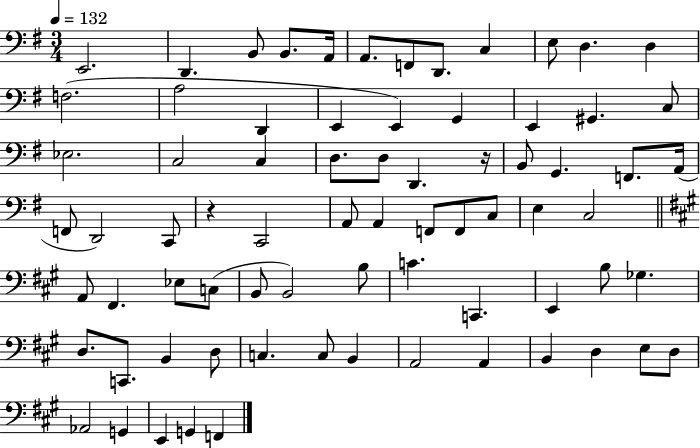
{
  \clef bass
  \numericTimeSignature
  \time 3/4
  \key g \major
  \tempo 4 = 132
  e,2. | d,4. b,8 b,8. a,16 | a,8. f,8 d,8. c4 | e8 d4. d4 | \break f2.( | a2 d,4 | e,4 e,4) g,4 | e,4 gis,4. c8 | \break ees2. | c2 c4 | d8. d8 d,4. r16 | b,8 g,4. f,8. a,16( | \break f,8 d,2) c,8 | r4 c,2 | a,8 a,4 f,8 f,8 c8 | e4 c2 | \break \bar "||" \break \key a \major a,8 fis,4. ees8 c8( | b,8 b,2) b8 | c'4. c,4. | e,4 b8 ges4. | \break d8. c,8. b,4 d8 | c4. c8 b,4 | a,2 a,4 | b,4 d4 e8 d8 | \break aes,2 g,4 | e,4 g,4 f,4 | \bar "|."
}